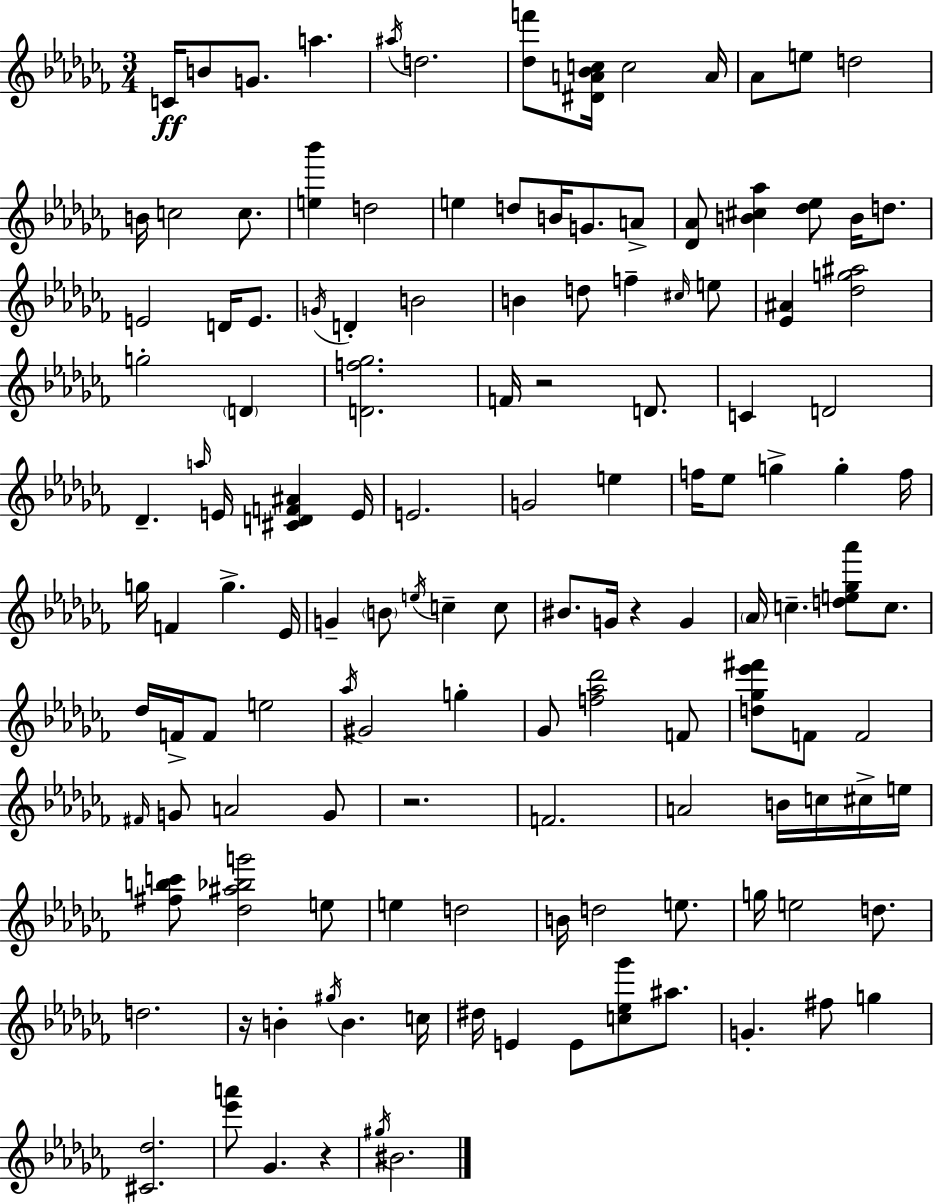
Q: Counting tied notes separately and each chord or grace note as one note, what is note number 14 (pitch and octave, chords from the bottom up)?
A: B4